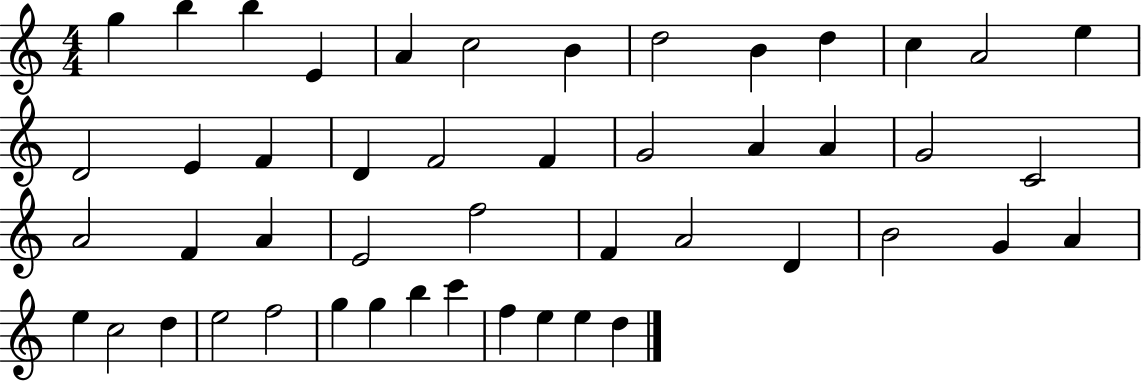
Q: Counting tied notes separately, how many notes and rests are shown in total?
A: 48